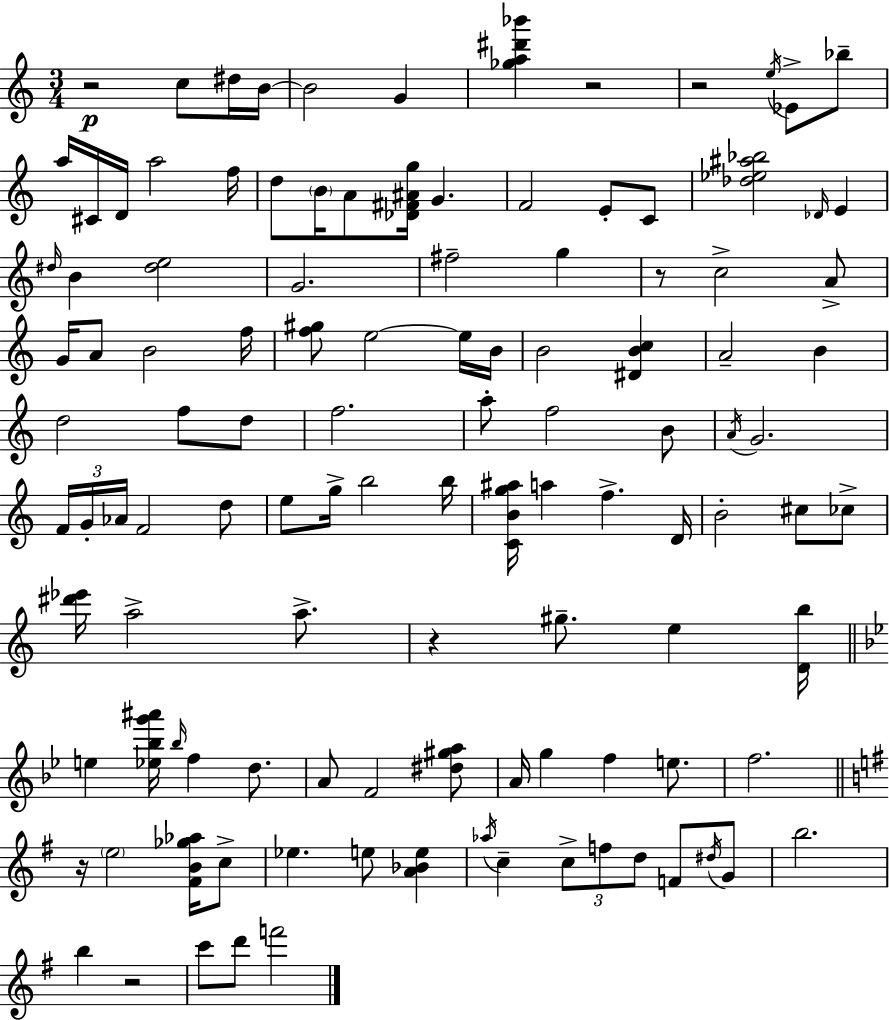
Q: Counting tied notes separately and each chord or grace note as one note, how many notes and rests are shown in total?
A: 115